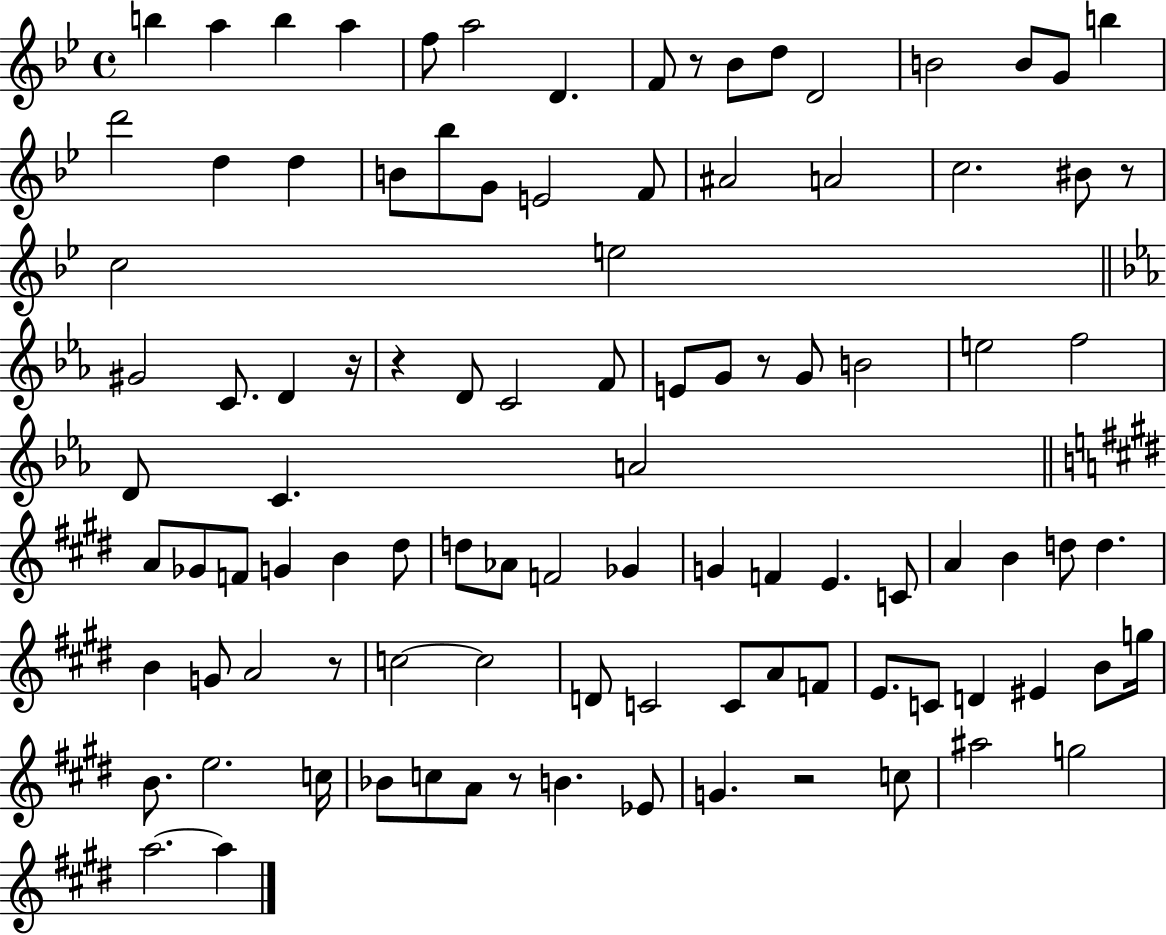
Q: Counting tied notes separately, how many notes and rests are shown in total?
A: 100